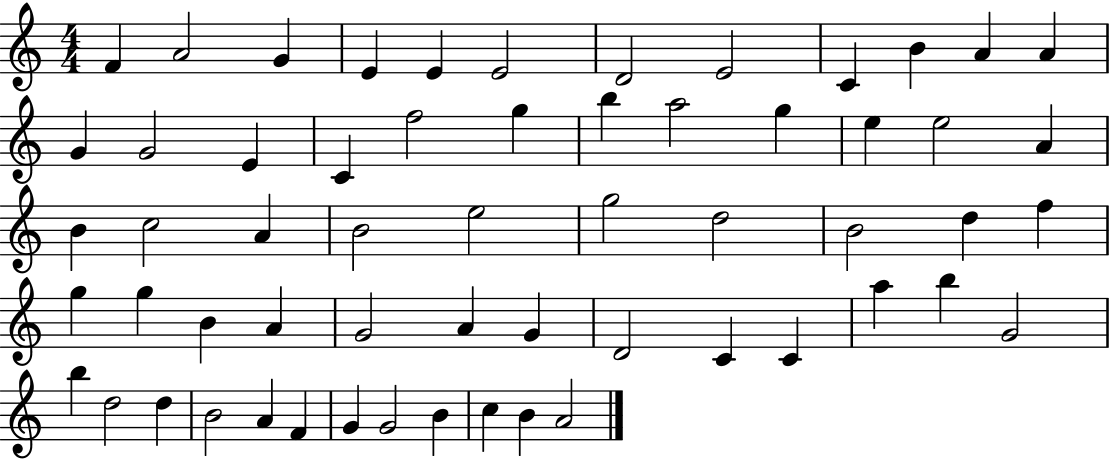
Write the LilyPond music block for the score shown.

{
  \clef treble
  \numericTimeSignature
  \time 4/4
  \key c \major
  f'4 a'2 g'4 | e'4 e'4 e'2 | d'2 e'2 | c'4 b'4 a'4 a'4 | \break g'4 g'2 e'4 | c'4 f''2 g''4 | b''4 a''2 g''4 | e''4 e''2 a'4 | \break b'4 c''2 a'4 | b'2 e''2 | g''2 d''2 | b'2 d''4 f''4 | \break g''4 g''4 b'4 a'4 | g'2 a'4 g'4 | d'2 c'4 c'4 | a''4 b''4 g'2 | \break b''4 d''2 d''4 | b'2 a'4 f'4 | g'4 g'2 b'4 | c''4 b'4 a'2 | \break \bar "|."
}